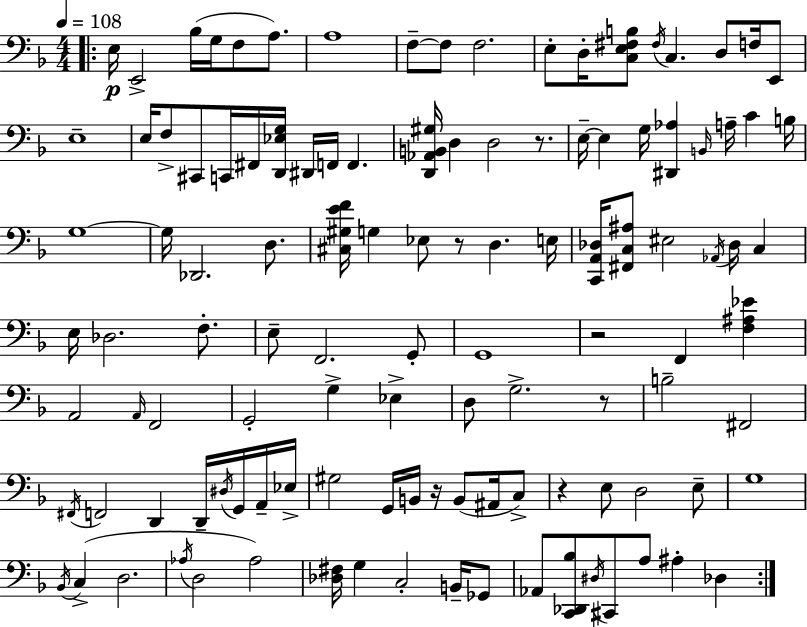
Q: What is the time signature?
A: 4/4